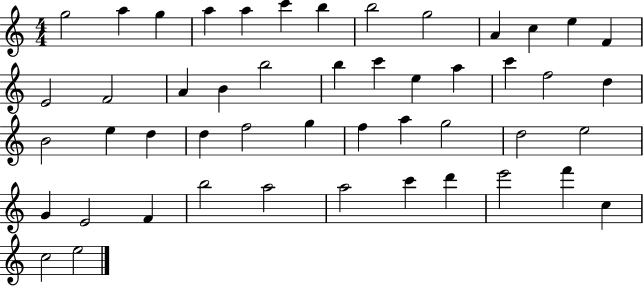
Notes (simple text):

G5/h A5/q G5/q A5/q A5/q C6/q B5/q B5/h G5/h A4/q C5/q E5/q F4/q E4/h F4/h A4/q B4/q B5/h B5/q C6/q E5/q A5/q C6/q F5/h D5/q B4/h E5/q D5/q D5/q F5/h G5/q F5/q A5/q G5/h D5/h E5/h G4/q E4/h F4/q B5/h A5/h A5/h C6/q D6/q E6/h F6/q C5/q C5/h E5/h